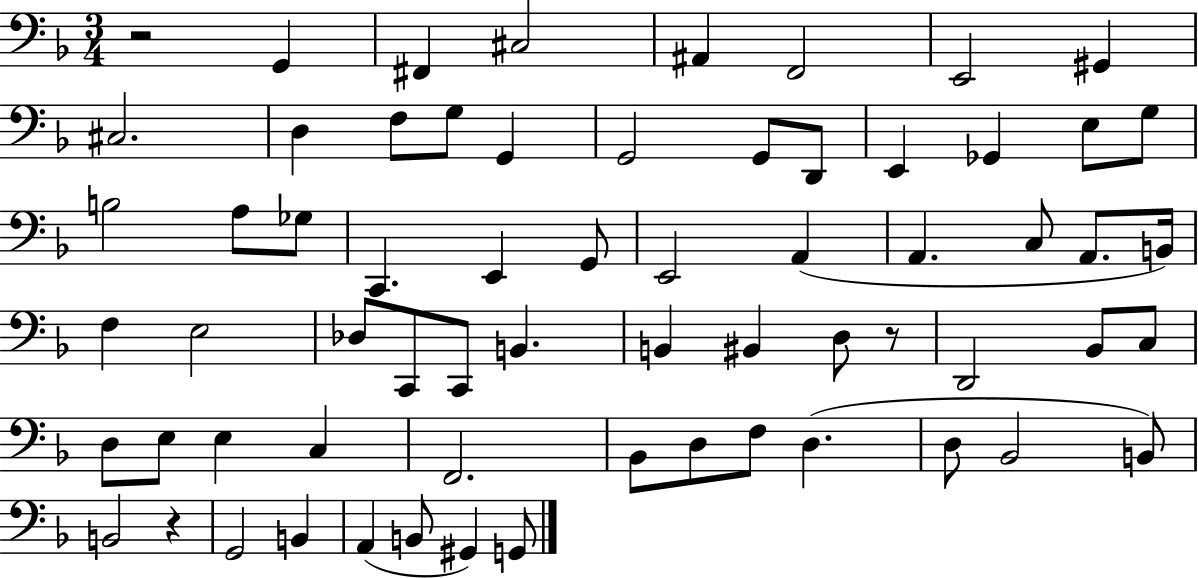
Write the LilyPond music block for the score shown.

{
  \clef bass
  \numericTimeSignature
  \time 3/4
  \key f \major
  r2 g,4 | fis,4 cis2 | ais,4 f,2 | e,2 gis,4 | \break cis2. | d4 f8 g8 g,4 | g,2 g,8 d,8 | e,4 ges,4 e8 g8 | \break b2 a8 ges8 | c,4. e,4 g,8 | e,2 a,4( | a,4. c8 a,8. b,16) | \break f4 e2 | des8 c,8 c,8 b,4. | b,4 bis,4 d8 r8 | d,2 bes,8 c8 | \break d8 e8 e4 c4 | f,2. | bes,8 d8 f8 d4.( | d8 bes,2 b,8) | \break b,2 r4 | g,2 b,4 | a,4( b,8 gis,4) g,8 | \bar "|."
}